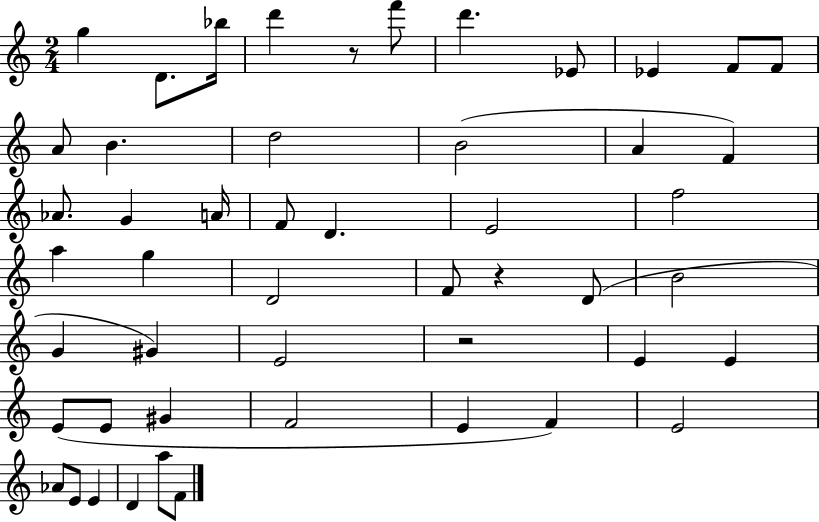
{
  \clef treble
  \numericTimeSignature
  \time 2/4
  \key c \major
  g''4 d'8. bes''16 | d'''4 r8 f'''8 | d'''4. ees'8 | ees'4 f'8 f'8 | \break a'8 b'4. | d''2 | b'2( | a'4 f'4) | \break aes'8. g'4 a'16 | f'8 d'4. | e'2 | f''2 | \break a''4 g''4 | d'2 | f'8 r4 d'8( | b'2 | \break g'4 gis'4) | e'2 | r2 | e'4 e'4 | \break e'8( e'8 gis'4 | f'2 | e'4 f'4) | e'2 | \break aes'8 e'8 e'4 | d'4 a''8 f'8 | \bar "|."
}